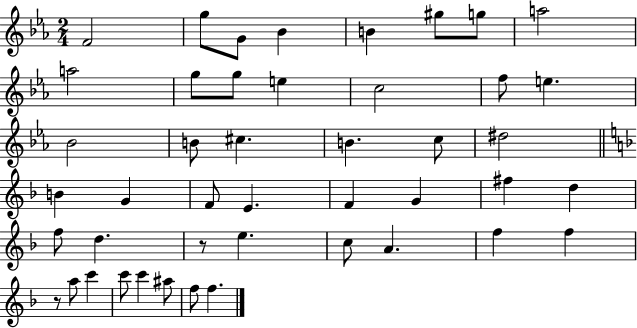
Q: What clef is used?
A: treble